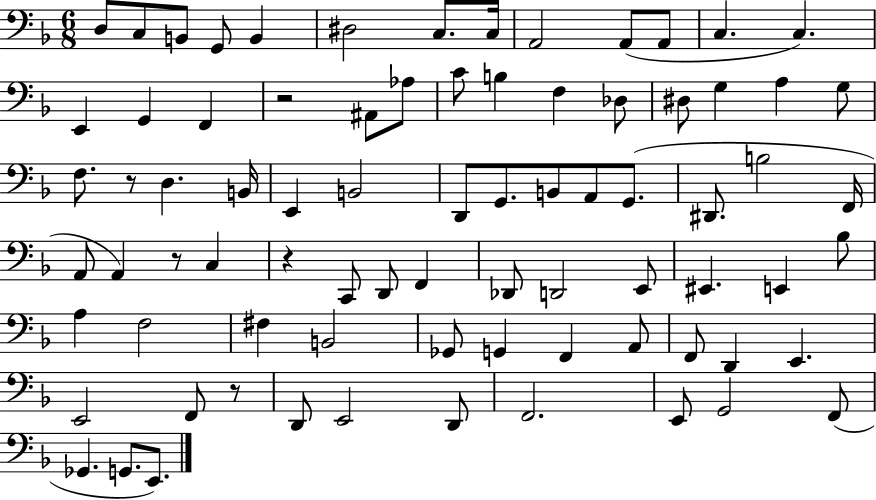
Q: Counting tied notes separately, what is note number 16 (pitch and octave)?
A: F2